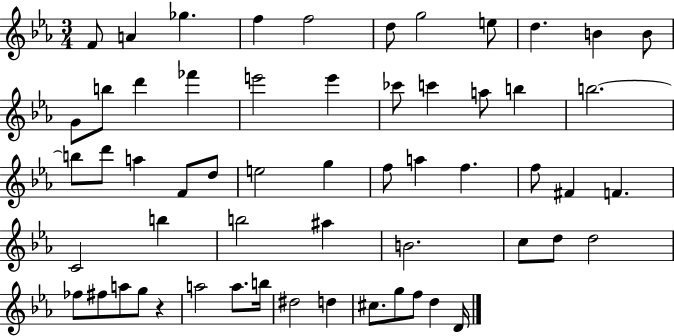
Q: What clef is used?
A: treble